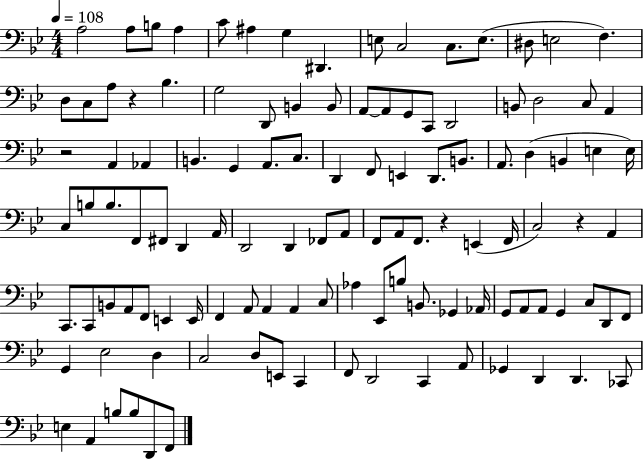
X:1
T:
M:4/4
L:1/8
Q:1/4=108
K:Bb clef=bass
A,4 A, =B, A,2 | C ^A,2 G,2 ^D,,3 | =E, C,4 C,3/2 (=E,3/2 | ^D, =E,4 F,3) |
D, C, A, z2 B,3 | G,4 D,, =B,,2 =B,, | A,,- A,, G,, C,, D,,4 | =B,, D,4 C, A,,2 |
z4 A,,2 _A,,2 | =B,,3 G,,2 A,,3/2 C,3/2 | D,,2 F,, =E,,2 D,,3/2 =B,,3/2 | A,,3/2 (D,2 =B,,2 =E,2 =E,/2) |
C, =B, =B,3/2 F,, ^F,, D,,2 A,,/2 | D,,4 D,,2 _F,, A,, | F,, A,, F,,3/2 z2 (=E,,2 F,,/2 | C,4) z2 A,,2 |
C,,3/2 C,, =B,, A,, F,, =E,,2 =E,,/2 | F,,2 A,, A,,2 A,,2 C, | _A,2 E,, =B, =B,,3/2 _G,,2 _A,,/2 | G,, A,, A,, G,,2 C, D,, F,, |
G,,2 E,4 D,2 | C,4 D, =E,, C,,2 | F,, D,,4 C,,2 A,, | _G,,2 D,,2 D,,3 _C,, |
=E,2 A,,2 =B, =B, D,, F,, |]